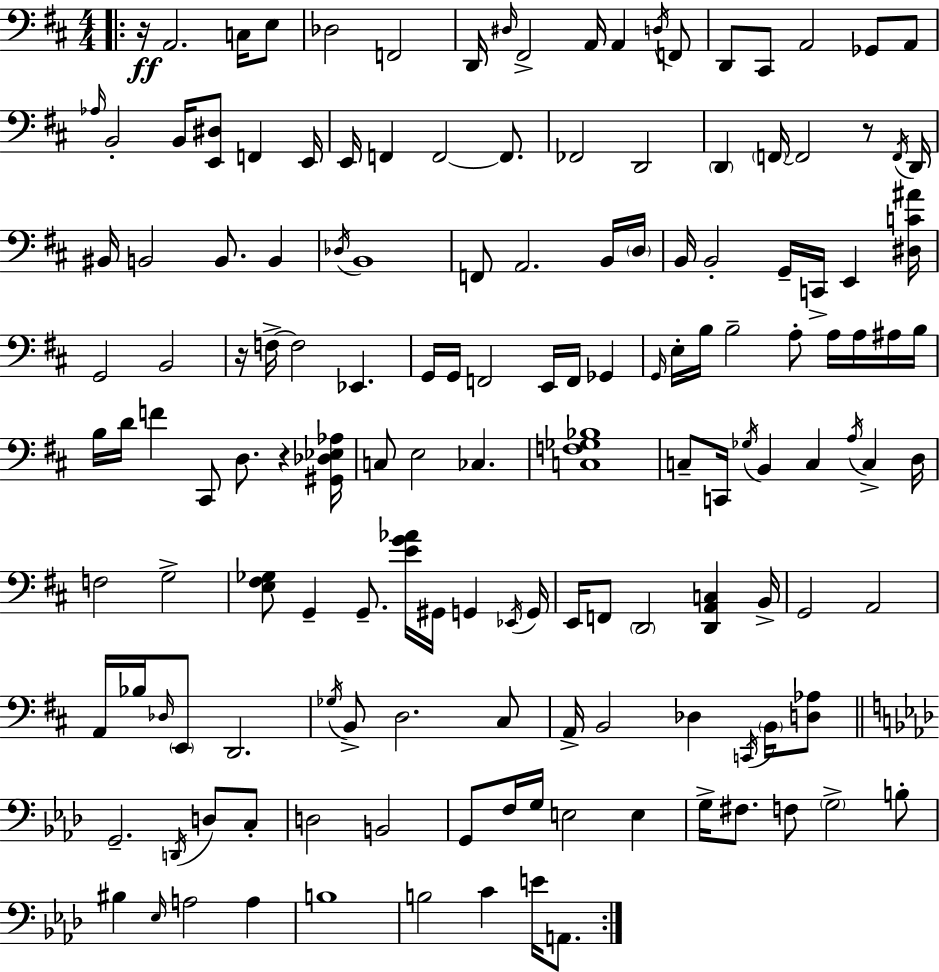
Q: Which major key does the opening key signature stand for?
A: D major